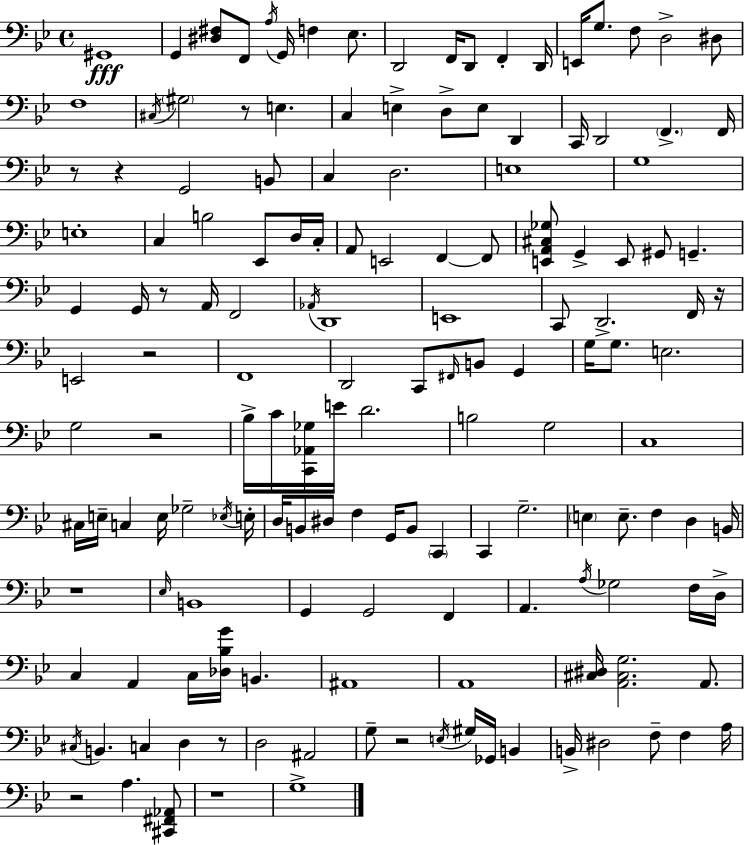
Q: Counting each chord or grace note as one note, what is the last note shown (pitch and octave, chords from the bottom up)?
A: G3